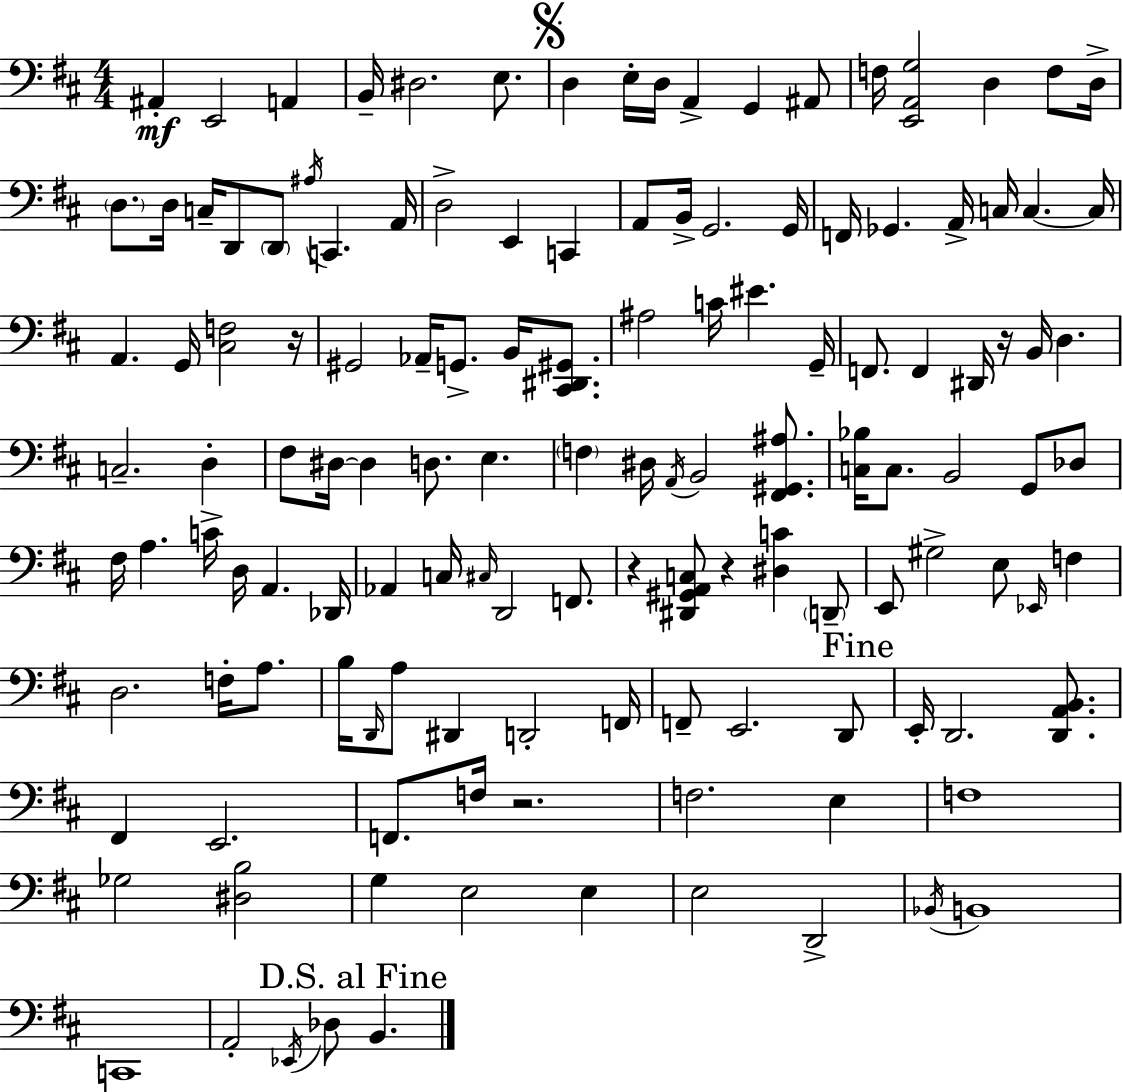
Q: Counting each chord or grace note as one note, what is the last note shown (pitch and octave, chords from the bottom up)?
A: B2